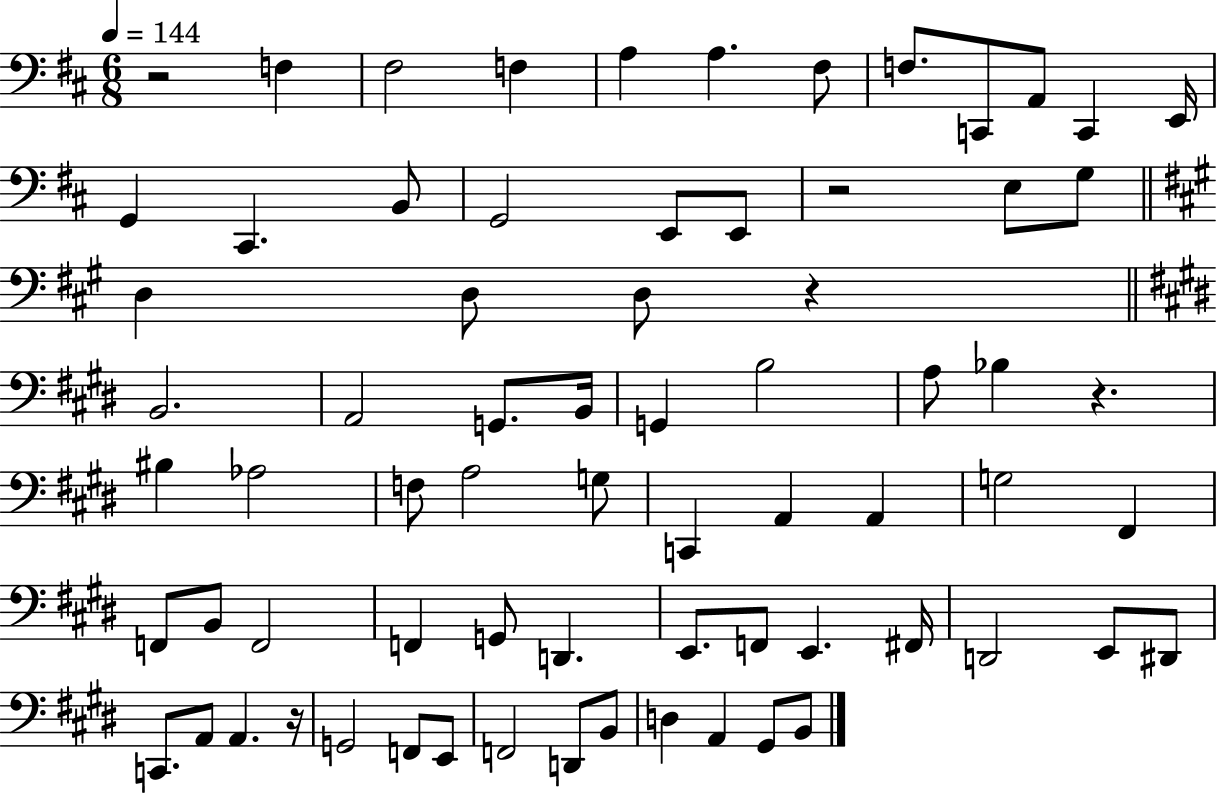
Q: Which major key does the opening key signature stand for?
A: D major